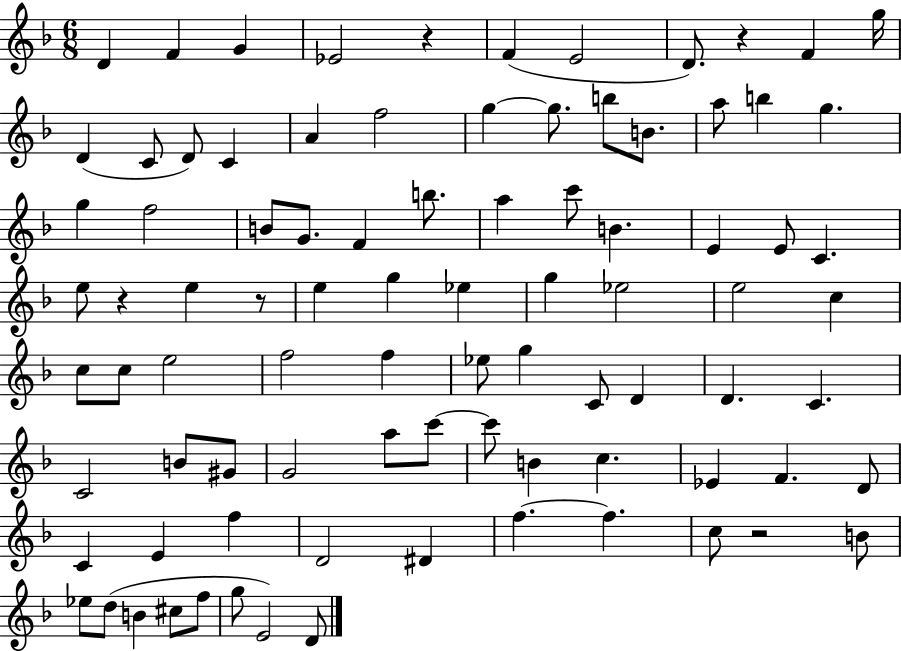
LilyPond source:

{
  \clef treble
  \numericTimeSignature
  \time 6/8
  \key f \major
  d'4 f'4 g'4 | ees'2 r4 | f'4( e'2 | d'8.) r4 f'4 g''16 | \break d'4( c'8 d'8) c'4 | a'4 f''2 | g''4~ g''8. b''8 b'8. | a''8 b''4 g''4. | \break g''4 f''2 | b'8 g'8. f'4 b''8. | a''4 c'''8 b'4. | e'4 e'8 c'4. | \break e''8 r4 e''4 r8 | e''4 g''4 ees''4 | g''4 ees''2 | e''2 c''4 | \break c''8 c''8 e''2 | f''2 f''4 | ees''8 g''4 c'8 d'4 | d'4. c'4. | \break c'2 b'8 gis'8 | g'2 a''8 c'''8~ | c'''8 b'4 c''4. | ees'4 f'4. d'8 | \break c'4 e'4 f''4 | d'2 dis'4 | f''4.~ f''4. | c''8 r2 b'8 | \break ees''8 d''8( b'4 cis''8 f''8 | g''8 e'2) d'8 | \bar "|."
}